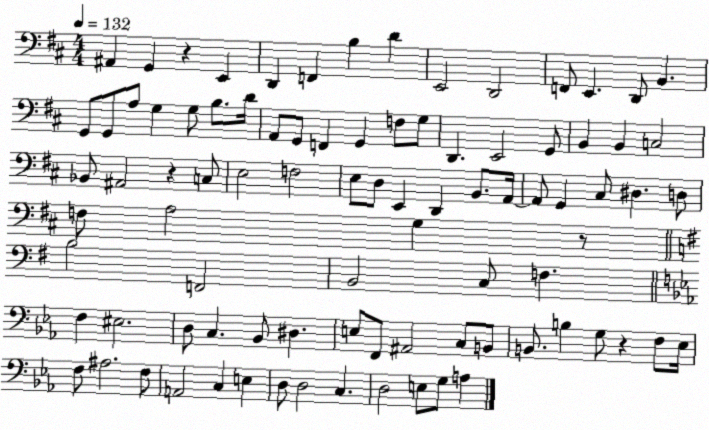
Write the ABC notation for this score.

X:1
T:
M:4/4
L:1/8
Q:1/4=132
K:D clef=bass
^A,,2 G,,2 z2 E,,2 | D,,2 =F,,2 B,2 D2 | E,,4 D,,4 | =F,, E,,3 D,, B,,3 |
G,, G,, A, G,2 G, B,3/2 D/2 | A,, G,, =F,,2 G,,2 =F, G, | D,,3 E,,4 G,, | B,,2 B,,2 =C,4 |
_B,, ^A,,4 z2 =C, | E,4 =F,4 | E, D, E,,2 D,,2 B,,3/2 A,,/2- | A,, G,,2 C, ^D,3 =D, |
=F, A,4 G,2 z ||
K:Em clef=bass
B,4 =F,,4 | B,,4 C, =F,3 ||
K:Eb clef=bass
F,2 ^E,6 | D, C,3 B,, ^D,3 | =E, F,, ^A,,4 C, =B,, | =B,,3/2 =B,2 G, z2 F, E,/2 |
F, ^A,6 F, | =A,,4 C,2 =E,2 | D, D,4 C,3 | D,4 =E, G, =A,2 |]